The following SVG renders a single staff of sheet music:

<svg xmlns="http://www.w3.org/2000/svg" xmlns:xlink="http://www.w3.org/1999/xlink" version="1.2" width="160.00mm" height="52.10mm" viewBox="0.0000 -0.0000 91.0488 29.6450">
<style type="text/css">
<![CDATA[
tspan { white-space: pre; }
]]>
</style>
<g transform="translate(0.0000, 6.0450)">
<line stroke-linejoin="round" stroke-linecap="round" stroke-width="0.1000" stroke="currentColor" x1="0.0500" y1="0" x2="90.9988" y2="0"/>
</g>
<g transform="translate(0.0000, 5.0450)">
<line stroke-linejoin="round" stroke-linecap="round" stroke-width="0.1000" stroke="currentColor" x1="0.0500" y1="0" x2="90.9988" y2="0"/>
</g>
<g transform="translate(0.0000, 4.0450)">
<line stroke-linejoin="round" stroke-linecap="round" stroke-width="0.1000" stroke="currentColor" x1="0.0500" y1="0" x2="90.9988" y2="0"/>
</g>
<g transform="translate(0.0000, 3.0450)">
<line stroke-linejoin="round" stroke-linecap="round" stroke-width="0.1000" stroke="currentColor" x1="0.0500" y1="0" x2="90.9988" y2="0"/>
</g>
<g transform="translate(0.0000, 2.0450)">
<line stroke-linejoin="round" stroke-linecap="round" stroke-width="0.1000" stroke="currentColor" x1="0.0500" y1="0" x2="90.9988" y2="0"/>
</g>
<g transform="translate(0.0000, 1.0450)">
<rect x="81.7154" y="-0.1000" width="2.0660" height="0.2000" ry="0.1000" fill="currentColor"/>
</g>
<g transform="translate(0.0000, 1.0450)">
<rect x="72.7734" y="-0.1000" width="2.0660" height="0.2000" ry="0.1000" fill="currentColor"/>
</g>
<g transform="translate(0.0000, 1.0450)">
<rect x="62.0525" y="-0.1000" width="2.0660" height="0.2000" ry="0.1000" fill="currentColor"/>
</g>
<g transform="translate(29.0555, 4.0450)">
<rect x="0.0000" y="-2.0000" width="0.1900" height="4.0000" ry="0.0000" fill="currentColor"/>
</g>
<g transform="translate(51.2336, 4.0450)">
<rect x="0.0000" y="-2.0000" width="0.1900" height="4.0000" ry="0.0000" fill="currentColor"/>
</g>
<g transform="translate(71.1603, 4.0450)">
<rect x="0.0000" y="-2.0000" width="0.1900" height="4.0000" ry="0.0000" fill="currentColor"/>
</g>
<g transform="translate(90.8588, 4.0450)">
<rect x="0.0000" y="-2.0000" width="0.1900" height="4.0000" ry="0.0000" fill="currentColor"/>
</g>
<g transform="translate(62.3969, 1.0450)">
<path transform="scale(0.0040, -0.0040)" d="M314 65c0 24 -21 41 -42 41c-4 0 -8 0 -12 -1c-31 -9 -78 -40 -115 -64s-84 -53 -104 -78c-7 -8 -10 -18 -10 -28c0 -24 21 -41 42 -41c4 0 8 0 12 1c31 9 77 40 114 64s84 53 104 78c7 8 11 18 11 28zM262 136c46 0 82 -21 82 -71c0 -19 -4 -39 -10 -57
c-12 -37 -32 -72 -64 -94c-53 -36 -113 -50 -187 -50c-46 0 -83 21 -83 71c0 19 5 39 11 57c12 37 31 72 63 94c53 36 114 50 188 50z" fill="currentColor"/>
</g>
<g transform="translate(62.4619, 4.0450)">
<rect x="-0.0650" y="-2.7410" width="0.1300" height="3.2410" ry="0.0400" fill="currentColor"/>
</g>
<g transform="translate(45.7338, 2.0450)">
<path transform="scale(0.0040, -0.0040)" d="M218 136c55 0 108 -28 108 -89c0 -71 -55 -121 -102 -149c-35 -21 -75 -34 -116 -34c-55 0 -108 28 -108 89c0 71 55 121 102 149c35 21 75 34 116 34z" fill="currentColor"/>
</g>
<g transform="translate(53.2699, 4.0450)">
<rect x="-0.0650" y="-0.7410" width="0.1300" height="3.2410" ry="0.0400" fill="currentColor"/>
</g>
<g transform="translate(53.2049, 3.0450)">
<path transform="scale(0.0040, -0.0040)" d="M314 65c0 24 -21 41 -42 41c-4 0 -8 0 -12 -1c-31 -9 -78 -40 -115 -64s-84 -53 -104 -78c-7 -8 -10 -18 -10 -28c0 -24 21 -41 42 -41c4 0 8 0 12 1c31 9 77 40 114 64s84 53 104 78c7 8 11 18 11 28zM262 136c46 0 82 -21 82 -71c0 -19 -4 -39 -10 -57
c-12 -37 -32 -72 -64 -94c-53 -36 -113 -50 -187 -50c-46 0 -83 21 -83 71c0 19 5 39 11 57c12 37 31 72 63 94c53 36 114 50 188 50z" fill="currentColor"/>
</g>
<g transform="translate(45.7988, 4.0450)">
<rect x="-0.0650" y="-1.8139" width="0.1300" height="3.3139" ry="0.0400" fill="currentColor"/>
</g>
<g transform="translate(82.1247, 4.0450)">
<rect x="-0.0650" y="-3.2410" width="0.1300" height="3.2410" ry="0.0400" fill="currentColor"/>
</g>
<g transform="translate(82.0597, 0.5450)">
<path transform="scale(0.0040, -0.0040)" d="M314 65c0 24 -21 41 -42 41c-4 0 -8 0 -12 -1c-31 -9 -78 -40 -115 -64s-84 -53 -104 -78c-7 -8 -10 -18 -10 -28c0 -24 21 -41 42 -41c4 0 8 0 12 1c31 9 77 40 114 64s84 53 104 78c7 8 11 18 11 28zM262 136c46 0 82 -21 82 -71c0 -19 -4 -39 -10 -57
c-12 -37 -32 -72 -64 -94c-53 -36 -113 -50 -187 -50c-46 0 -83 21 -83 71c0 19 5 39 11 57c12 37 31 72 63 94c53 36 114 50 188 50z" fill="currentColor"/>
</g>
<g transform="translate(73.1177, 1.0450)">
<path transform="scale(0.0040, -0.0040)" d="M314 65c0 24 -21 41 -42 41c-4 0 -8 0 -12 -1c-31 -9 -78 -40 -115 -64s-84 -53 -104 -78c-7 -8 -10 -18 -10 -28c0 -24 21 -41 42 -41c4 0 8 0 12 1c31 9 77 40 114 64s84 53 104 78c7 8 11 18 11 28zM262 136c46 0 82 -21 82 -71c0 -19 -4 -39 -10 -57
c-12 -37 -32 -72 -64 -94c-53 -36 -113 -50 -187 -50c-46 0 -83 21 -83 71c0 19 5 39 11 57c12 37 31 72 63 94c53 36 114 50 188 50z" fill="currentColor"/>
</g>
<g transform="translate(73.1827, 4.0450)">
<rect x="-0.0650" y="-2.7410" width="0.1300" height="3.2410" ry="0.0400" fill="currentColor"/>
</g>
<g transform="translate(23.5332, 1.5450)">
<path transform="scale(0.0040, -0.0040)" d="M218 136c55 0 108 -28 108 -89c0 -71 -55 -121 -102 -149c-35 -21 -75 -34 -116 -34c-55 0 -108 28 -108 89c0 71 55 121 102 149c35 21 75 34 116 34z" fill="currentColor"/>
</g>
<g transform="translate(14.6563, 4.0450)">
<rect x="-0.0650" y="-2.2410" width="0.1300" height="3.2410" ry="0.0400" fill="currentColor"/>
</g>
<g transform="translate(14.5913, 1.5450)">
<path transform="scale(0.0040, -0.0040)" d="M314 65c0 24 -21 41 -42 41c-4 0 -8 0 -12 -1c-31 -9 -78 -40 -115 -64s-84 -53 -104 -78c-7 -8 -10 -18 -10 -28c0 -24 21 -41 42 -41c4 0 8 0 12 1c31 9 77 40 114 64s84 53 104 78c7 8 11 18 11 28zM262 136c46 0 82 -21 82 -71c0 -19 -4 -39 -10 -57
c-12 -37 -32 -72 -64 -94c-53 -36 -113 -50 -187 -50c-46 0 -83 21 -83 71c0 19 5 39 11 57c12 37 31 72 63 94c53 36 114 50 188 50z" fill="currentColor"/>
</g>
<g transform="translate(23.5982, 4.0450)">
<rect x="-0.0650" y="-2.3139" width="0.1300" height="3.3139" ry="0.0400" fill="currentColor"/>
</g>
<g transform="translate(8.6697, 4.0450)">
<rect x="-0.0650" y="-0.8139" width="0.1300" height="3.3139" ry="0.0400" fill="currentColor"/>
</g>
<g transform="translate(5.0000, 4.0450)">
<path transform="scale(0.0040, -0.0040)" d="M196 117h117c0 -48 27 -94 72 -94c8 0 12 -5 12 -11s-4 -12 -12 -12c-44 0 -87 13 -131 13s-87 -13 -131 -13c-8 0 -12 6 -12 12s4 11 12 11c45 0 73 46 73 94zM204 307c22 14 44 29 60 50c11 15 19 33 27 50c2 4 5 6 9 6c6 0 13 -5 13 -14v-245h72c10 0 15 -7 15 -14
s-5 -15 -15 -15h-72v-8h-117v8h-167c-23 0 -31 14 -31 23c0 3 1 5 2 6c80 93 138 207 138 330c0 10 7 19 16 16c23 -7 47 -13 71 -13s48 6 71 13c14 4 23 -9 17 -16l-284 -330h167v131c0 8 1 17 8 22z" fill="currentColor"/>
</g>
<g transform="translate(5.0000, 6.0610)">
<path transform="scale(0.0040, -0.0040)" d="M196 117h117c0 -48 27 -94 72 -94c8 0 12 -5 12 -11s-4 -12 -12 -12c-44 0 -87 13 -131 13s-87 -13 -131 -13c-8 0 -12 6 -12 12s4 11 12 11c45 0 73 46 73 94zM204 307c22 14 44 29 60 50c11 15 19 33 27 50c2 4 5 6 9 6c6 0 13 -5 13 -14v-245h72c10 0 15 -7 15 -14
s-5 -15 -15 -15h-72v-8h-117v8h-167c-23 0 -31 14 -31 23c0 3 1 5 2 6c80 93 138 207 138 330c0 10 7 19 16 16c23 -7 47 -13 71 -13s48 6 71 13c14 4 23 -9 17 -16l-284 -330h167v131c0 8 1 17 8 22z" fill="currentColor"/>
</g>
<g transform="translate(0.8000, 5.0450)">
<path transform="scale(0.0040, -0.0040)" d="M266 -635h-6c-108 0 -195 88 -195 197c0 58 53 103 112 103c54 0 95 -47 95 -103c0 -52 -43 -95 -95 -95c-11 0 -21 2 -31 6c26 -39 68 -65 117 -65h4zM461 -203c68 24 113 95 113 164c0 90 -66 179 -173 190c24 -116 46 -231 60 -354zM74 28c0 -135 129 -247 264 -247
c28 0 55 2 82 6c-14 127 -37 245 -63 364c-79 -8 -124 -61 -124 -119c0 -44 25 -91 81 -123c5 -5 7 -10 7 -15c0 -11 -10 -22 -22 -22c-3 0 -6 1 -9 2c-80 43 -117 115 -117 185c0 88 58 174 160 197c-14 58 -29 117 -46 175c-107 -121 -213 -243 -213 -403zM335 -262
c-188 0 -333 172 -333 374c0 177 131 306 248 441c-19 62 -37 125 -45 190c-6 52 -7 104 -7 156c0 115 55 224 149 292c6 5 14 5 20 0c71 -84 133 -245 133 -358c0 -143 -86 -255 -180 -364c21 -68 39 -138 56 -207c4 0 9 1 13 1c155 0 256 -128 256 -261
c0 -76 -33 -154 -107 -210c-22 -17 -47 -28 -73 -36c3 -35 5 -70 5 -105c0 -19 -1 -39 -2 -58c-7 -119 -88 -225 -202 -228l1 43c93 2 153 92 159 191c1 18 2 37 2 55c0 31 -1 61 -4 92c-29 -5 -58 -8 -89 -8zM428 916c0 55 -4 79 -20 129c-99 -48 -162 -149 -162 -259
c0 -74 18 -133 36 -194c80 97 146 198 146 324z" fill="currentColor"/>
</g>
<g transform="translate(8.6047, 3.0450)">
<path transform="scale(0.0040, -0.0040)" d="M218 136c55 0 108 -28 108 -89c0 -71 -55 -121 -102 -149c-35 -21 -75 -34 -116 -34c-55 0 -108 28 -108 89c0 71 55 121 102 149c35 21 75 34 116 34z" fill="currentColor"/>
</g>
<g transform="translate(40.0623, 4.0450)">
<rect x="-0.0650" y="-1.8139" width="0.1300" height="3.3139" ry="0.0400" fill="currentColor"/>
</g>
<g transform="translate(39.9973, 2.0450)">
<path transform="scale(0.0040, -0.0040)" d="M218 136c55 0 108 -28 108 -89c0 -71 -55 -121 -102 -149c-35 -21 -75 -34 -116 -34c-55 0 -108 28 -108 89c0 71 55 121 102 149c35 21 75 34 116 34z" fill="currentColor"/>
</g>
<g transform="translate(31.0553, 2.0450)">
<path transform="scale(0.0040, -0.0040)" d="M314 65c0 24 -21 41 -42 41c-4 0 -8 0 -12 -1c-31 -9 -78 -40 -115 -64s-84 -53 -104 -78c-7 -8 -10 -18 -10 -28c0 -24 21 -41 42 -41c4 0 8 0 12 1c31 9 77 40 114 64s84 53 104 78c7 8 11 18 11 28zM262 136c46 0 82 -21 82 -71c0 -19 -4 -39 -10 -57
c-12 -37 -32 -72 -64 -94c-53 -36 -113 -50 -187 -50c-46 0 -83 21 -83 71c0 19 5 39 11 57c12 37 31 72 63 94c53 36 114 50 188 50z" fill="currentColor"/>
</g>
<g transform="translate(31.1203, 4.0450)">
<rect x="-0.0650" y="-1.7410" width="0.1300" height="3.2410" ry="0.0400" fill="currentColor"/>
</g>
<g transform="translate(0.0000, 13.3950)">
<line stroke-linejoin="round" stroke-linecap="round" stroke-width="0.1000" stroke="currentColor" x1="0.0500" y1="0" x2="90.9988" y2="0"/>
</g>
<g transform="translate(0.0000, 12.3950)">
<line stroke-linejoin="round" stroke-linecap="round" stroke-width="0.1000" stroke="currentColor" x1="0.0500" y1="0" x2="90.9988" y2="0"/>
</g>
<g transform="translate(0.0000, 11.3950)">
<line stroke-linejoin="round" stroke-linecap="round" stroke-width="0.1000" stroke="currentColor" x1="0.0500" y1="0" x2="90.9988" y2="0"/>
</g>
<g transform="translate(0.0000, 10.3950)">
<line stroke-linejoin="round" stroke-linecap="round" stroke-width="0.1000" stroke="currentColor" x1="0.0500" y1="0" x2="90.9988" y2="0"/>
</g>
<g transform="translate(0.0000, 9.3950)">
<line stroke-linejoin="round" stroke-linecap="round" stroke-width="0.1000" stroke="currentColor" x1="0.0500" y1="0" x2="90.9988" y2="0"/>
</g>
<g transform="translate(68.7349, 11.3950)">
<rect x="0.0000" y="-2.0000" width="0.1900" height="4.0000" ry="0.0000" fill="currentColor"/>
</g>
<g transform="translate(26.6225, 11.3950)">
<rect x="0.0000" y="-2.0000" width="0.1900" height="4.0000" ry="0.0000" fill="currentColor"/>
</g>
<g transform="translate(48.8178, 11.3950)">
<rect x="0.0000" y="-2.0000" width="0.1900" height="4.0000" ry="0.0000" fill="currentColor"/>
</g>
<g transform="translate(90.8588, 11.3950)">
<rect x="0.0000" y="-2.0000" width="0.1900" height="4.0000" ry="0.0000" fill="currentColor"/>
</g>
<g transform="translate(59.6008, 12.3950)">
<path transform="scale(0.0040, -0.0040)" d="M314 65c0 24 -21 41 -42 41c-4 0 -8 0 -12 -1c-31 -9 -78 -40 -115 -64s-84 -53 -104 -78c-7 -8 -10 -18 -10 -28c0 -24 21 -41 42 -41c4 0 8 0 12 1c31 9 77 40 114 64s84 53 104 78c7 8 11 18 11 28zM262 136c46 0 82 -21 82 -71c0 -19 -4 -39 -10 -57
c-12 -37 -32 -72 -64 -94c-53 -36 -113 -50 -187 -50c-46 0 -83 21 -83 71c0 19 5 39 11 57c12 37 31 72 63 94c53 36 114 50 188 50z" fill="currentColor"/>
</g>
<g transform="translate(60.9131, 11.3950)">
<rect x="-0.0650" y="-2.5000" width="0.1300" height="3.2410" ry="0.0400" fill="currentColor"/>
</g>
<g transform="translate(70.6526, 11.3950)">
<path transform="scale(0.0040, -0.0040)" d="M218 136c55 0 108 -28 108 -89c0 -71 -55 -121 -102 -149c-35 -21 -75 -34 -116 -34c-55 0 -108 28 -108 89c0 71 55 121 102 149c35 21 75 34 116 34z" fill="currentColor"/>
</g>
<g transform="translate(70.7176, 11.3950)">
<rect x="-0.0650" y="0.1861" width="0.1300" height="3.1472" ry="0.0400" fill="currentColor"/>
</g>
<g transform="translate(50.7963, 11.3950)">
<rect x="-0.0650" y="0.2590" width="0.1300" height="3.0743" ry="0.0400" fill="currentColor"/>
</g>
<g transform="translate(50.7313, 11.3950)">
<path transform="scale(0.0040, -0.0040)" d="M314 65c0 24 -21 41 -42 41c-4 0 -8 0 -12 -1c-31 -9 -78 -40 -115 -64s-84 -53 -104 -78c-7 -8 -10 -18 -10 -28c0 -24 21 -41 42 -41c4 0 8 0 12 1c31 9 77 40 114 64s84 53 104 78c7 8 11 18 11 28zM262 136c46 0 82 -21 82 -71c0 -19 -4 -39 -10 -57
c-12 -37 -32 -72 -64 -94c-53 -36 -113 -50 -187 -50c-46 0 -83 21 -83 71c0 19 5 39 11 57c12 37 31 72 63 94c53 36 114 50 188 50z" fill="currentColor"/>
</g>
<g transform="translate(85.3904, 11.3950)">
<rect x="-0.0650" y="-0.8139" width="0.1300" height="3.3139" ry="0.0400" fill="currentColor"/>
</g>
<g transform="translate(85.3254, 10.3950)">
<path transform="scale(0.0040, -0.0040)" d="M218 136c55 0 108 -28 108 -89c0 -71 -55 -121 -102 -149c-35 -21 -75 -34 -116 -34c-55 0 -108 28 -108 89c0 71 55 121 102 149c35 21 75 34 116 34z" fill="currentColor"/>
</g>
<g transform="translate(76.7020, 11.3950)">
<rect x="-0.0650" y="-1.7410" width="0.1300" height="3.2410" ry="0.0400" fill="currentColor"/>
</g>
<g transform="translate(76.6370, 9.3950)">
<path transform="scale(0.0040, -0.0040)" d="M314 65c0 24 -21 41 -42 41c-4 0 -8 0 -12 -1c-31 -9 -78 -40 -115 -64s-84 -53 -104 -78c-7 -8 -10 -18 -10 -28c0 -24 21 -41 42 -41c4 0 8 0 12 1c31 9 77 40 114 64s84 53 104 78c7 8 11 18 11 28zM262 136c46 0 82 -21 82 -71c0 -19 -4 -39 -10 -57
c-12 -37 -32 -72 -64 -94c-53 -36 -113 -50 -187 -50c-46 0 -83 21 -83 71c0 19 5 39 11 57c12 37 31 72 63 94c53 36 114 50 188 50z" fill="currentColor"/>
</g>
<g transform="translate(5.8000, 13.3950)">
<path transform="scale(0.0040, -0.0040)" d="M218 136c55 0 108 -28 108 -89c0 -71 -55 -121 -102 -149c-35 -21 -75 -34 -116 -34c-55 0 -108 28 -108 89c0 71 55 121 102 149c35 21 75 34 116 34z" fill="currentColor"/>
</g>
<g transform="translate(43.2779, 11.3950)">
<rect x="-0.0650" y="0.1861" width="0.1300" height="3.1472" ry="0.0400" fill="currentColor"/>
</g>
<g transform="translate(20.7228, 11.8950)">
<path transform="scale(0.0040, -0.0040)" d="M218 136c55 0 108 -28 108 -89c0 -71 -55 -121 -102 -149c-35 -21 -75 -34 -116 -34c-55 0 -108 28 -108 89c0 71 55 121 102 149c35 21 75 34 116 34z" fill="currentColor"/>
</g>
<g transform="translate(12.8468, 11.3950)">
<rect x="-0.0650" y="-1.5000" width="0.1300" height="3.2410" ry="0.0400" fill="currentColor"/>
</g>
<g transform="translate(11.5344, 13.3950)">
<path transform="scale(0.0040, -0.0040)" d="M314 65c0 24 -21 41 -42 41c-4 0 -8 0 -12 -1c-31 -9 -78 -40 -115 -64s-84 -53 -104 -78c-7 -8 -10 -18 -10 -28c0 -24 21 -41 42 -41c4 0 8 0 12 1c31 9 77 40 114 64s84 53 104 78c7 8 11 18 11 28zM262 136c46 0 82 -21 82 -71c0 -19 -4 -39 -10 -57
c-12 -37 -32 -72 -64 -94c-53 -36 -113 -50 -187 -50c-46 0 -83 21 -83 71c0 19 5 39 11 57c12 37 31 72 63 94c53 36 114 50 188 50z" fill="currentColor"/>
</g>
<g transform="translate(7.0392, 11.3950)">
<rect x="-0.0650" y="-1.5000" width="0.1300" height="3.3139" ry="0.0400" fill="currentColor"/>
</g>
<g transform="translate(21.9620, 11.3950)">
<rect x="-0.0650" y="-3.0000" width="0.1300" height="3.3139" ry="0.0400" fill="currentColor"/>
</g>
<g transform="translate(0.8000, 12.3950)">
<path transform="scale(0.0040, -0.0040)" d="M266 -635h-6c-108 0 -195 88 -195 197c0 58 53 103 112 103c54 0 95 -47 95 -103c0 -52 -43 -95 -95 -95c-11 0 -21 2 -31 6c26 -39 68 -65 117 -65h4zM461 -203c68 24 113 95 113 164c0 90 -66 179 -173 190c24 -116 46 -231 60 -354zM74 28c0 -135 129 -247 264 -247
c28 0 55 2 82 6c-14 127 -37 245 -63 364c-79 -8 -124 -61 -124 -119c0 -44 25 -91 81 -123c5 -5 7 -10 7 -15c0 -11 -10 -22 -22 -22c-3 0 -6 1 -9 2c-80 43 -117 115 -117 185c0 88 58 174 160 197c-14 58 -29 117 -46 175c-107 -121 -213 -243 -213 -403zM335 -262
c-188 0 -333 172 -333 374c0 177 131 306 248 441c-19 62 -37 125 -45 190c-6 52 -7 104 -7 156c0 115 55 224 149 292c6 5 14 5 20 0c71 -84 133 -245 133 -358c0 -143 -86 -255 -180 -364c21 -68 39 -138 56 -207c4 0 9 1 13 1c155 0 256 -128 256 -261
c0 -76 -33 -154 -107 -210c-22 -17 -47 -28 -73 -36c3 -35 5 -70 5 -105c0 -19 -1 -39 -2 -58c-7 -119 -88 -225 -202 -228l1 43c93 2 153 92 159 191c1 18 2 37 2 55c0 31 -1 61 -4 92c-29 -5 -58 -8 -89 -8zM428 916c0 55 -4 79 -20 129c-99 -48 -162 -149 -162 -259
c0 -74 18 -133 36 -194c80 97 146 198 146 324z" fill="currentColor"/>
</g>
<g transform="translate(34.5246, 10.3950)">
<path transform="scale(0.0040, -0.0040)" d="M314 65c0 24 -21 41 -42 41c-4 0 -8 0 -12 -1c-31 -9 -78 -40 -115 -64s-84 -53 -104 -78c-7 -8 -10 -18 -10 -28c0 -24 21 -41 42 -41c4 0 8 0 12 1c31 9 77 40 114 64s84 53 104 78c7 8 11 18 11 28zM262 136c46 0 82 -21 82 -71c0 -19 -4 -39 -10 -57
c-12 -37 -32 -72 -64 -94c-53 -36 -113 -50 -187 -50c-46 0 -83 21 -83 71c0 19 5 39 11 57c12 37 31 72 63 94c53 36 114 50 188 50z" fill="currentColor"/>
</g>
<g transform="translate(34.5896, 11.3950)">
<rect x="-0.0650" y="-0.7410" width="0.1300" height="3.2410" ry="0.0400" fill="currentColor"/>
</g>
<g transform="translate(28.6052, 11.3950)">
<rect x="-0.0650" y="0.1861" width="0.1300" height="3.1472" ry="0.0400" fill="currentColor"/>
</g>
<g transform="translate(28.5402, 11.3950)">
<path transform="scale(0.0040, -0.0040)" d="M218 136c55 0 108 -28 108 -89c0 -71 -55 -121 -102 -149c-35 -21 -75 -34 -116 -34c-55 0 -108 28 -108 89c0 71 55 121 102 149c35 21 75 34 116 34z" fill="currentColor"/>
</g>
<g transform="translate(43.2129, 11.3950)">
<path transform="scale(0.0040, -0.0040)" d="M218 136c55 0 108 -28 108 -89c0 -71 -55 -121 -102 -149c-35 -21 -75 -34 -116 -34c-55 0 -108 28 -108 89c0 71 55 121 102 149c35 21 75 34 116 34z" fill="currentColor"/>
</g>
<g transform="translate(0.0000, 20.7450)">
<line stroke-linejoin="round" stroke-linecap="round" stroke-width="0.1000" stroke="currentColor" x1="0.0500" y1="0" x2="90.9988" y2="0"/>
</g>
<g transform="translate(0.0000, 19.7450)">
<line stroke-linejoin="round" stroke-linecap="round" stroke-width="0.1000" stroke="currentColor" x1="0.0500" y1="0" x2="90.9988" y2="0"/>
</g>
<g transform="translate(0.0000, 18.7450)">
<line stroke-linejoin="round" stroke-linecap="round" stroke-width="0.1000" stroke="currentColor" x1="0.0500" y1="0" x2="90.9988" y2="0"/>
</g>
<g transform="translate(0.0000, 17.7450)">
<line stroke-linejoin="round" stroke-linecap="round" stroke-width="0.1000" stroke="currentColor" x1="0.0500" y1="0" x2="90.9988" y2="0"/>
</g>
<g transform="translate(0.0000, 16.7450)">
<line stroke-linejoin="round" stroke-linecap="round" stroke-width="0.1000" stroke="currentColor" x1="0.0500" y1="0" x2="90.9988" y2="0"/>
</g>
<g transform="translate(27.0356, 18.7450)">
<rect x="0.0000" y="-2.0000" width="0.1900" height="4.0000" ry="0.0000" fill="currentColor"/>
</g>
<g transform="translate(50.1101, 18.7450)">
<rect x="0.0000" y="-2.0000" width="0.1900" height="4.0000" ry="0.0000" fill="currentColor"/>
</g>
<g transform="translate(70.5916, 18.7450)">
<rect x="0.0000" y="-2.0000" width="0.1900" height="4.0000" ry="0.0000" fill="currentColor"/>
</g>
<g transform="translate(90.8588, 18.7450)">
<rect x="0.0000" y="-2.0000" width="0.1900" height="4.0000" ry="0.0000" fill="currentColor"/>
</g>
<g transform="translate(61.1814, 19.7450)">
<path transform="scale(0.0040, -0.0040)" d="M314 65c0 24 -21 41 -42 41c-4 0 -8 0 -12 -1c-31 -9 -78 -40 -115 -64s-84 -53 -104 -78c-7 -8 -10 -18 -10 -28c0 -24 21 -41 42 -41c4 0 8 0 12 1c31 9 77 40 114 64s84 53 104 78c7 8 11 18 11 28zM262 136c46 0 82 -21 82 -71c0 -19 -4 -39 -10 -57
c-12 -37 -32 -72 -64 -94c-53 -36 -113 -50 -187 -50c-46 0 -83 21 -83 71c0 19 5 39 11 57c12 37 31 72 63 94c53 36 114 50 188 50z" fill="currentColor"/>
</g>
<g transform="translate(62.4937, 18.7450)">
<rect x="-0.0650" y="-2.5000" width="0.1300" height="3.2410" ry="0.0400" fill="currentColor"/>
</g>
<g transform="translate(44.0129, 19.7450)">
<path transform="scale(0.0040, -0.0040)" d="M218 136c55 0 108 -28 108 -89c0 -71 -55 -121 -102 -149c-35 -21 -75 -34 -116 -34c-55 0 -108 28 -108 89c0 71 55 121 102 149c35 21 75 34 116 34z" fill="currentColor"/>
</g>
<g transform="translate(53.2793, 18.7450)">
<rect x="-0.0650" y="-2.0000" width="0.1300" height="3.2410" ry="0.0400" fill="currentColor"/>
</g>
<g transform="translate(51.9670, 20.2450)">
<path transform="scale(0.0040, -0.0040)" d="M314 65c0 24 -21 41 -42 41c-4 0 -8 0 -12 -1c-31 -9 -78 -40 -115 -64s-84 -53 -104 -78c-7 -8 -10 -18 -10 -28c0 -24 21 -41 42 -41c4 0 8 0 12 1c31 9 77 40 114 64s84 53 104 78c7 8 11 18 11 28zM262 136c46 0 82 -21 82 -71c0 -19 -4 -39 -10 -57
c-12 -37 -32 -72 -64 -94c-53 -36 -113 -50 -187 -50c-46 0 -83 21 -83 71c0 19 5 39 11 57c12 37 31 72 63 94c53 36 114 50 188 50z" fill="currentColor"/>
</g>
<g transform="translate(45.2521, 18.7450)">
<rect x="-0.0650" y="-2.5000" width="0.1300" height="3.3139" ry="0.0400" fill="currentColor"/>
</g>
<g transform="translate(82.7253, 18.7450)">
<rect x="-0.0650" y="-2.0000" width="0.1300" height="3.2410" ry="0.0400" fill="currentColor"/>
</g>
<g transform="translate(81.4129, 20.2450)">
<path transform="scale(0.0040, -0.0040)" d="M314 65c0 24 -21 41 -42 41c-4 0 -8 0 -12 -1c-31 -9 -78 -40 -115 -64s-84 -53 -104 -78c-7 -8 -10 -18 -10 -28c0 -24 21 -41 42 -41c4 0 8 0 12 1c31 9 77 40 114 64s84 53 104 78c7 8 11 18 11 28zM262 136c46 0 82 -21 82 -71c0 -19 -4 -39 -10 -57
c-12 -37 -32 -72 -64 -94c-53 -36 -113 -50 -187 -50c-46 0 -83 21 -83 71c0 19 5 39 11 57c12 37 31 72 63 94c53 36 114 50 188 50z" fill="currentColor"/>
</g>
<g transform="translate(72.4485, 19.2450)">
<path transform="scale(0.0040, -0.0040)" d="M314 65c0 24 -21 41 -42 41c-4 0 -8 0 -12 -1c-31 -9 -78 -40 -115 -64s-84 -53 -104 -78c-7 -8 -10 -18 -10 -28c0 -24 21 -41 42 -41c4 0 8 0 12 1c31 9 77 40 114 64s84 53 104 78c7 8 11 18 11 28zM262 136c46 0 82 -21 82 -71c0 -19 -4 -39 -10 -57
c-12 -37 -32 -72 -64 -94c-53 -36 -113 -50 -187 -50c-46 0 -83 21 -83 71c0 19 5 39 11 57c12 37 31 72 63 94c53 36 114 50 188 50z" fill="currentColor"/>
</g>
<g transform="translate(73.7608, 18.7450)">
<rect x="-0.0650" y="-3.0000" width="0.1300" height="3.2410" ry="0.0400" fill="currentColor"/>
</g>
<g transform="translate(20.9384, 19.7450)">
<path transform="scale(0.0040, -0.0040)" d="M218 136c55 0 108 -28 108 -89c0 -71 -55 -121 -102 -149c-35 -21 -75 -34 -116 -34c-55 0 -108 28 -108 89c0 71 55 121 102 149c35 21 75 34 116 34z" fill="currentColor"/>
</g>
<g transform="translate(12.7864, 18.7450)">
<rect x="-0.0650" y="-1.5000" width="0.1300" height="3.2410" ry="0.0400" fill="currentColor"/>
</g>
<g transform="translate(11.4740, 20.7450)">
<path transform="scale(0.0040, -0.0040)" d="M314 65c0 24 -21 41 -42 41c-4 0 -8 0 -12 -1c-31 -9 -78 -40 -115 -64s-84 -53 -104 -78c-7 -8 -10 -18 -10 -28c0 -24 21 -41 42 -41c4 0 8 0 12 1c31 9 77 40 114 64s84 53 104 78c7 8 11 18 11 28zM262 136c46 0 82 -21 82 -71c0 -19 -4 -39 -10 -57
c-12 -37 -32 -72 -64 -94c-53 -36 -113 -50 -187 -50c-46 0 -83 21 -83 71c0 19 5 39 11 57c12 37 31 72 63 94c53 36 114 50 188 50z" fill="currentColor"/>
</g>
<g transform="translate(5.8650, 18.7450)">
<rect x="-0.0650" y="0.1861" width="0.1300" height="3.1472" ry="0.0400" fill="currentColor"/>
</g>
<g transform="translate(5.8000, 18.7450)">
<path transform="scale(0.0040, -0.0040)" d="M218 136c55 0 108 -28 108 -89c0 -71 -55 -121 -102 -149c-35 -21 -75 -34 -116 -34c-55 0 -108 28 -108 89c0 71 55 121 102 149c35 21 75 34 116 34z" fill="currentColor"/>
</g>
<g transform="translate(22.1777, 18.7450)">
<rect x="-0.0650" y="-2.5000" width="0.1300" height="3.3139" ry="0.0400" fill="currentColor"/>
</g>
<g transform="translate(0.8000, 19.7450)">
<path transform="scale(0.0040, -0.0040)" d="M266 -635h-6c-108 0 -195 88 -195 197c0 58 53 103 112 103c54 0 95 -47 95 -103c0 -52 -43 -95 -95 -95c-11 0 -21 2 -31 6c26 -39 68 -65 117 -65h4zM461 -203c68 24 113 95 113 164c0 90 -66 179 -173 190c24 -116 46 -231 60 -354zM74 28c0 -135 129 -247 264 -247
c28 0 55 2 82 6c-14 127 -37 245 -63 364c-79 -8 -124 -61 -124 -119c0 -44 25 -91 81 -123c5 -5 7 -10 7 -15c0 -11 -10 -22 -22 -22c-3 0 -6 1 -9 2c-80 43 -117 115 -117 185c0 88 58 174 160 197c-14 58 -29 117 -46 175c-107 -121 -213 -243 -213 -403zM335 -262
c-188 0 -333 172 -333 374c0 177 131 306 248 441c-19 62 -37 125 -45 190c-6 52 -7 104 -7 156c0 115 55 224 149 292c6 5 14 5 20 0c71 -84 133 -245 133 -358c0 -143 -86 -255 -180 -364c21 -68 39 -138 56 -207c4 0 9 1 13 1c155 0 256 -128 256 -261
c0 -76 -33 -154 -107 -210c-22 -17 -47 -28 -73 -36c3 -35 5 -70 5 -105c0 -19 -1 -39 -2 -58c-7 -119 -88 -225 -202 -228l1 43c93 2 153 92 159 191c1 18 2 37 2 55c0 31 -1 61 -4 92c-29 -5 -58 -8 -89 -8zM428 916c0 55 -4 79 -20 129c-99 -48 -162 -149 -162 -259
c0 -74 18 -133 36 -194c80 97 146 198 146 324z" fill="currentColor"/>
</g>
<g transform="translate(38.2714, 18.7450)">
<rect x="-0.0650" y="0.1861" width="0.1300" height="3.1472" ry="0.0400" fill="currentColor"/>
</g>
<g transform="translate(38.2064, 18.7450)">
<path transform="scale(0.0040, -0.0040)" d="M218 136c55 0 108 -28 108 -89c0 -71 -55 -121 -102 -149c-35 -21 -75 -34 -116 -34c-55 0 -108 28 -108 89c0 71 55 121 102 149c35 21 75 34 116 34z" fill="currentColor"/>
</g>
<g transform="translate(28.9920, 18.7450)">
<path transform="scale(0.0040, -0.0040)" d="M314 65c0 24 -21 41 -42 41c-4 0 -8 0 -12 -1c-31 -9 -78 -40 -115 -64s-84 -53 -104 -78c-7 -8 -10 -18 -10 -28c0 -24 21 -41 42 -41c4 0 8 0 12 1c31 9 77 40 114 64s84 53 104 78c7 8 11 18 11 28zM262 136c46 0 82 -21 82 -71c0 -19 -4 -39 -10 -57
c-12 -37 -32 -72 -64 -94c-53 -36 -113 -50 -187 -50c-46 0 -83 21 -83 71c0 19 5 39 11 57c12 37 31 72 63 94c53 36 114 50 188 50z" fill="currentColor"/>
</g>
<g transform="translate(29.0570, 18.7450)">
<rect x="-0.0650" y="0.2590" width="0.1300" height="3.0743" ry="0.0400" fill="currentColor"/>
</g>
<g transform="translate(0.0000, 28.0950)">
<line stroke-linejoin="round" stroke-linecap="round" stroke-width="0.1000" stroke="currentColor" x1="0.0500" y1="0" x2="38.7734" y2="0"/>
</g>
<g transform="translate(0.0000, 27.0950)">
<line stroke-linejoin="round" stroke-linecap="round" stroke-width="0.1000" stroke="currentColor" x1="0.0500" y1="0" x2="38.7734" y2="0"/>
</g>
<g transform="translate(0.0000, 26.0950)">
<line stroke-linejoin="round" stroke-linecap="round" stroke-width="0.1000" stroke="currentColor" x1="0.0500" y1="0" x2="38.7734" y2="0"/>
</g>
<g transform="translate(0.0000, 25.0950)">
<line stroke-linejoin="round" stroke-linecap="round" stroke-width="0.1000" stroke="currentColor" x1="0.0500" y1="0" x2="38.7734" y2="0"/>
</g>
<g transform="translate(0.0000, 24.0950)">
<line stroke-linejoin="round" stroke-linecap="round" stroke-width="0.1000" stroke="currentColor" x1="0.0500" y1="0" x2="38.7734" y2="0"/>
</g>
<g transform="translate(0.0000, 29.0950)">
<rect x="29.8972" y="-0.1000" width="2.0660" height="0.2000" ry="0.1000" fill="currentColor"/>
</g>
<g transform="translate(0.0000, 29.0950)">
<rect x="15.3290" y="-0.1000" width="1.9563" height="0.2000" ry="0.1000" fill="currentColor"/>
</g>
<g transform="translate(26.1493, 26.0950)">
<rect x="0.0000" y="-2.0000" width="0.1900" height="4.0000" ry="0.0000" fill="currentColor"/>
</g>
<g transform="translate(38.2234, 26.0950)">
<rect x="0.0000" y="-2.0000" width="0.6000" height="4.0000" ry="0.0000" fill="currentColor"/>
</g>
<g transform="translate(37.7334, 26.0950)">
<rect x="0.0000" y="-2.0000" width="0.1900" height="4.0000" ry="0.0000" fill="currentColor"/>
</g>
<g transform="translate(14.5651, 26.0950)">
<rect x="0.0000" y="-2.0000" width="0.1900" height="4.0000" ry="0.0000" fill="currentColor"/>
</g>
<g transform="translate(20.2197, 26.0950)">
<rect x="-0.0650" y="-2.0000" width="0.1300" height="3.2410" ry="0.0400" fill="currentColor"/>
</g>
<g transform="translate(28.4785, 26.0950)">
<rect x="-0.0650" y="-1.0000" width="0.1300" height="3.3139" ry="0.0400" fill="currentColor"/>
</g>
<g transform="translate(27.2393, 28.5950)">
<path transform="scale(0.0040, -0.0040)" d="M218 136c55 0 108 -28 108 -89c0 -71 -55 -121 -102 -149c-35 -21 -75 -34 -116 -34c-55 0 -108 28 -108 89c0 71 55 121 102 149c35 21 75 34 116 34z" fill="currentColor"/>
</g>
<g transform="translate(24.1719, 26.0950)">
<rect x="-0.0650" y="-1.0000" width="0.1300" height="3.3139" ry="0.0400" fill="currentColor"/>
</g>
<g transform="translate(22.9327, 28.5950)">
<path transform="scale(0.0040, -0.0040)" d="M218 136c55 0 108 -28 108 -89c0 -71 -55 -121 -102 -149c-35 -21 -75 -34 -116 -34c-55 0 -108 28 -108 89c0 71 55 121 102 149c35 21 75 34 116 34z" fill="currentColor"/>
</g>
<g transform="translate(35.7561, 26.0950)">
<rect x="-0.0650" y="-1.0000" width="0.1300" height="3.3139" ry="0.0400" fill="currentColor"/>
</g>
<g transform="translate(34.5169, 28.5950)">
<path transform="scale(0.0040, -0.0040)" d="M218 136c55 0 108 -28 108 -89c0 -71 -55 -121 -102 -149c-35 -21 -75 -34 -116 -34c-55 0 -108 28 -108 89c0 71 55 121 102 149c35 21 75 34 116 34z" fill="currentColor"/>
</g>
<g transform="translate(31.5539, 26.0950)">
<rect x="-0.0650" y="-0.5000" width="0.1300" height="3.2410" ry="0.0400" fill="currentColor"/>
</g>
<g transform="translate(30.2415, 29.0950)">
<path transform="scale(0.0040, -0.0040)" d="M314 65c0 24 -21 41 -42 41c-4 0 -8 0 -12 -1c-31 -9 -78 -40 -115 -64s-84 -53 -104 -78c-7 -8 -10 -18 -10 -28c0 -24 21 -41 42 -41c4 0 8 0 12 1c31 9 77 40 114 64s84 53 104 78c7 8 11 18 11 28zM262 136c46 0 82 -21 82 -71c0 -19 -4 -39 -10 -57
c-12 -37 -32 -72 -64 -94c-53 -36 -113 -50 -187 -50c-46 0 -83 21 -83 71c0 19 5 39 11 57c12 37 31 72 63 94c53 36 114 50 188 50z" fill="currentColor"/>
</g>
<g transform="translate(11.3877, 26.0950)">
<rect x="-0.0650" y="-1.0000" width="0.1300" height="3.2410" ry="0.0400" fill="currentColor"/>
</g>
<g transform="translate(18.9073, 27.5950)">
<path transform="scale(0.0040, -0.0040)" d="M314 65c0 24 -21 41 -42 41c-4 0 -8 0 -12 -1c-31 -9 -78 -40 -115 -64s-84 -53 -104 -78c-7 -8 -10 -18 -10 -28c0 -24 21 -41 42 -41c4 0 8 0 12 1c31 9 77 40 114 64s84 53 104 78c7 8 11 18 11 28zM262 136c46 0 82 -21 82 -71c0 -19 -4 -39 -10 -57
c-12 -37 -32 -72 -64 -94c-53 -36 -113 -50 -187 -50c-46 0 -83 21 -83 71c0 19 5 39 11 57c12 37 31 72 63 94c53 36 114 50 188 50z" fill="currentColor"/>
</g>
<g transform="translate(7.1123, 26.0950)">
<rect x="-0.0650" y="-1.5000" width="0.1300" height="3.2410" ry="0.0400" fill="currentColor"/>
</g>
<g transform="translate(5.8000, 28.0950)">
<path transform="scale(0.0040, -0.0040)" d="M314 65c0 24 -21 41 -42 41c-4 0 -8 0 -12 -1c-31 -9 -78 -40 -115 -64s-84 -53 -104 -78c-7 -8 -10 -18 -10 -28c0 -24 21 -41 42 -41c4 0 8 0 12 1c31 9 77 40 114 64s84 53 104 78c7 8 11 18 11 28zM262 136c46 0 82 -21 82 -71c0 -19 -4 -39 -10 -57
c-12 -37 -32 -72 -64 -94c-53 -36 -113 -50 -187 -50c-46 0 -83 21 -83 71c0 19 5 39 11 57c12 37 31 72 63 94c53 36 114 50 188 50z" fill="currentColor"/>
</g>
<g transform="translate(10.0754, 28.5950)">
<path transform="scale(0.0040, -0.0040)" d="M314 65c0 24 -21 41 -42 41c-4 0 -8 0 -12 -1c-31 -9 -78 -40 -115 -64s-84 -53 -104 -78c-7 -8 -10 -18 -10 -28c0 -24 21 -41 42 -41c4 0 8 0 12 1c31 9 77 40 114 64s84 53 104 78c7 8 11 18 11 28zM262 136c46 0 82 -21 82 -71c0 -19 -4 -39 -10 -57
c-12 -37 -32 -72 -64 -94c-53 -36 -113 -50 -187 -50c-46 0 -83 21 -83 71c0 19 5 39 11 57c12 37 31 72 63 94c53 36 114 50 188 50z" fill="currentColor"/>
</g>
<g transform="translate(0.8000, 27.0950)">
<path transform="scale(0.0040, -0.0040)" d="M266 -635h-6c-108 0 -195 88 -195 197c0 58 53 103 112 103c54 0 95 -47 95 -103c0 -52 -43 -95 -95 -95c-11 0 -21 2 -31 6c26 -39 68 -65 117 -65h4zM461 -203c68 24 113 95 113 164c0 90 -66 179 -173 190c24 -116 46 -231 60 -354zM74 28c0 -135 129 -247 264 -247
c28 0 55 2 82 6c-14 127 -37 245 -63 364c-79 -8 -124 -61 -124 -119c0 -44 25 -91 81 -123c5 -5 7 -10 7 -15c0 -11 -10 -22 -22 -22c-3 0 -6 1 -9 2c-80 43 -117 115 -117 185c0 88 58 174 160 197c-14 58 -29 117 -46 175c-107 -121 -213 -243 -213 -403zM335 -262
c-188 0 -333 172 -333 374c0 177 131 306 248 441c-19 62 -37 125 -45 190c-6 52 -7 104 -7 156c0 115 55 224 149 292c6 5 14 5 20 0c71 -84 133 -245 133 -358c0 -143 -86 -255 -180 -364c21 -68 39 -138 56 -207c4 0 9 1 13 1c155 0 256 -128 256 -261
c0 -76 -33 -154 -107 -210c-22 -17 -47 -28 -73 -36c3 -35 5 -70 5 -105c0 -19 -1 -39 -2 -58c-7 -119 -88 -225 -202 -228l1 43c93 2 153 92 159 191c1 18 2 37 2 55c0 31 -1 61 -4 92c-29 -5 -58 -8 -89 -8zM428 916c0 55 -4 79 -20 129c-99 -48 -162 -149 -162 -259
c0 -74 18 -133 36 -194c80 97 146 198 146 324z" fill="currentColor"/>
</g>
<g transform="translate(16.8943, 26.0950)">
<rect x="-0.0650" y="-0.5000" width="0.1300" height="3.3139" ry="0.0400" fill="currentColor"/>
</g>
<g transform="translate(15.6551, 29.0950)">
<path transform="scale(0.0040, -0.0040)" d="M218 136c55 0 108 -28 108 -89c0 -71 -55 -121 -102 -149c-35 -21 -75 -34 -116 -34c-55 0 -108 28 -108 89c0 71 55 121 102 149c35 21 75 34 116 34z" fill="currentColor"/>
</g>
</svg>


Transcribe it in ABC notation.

X:1
T:
M:4/4
L:1/8
K:C
d2 g4 g2 | f4 f2 f2 | d4 a4 | a4 b4 |
E2 E4 A2 | B2 d4 B2 | B4 G4 | B2 f4 d2 |
B2 E4 G2 | B4 B2 G2 | F4 G4 | A4 F4 |
E4 D4 | C2 F4 D2 | D2 C4 D2 |]